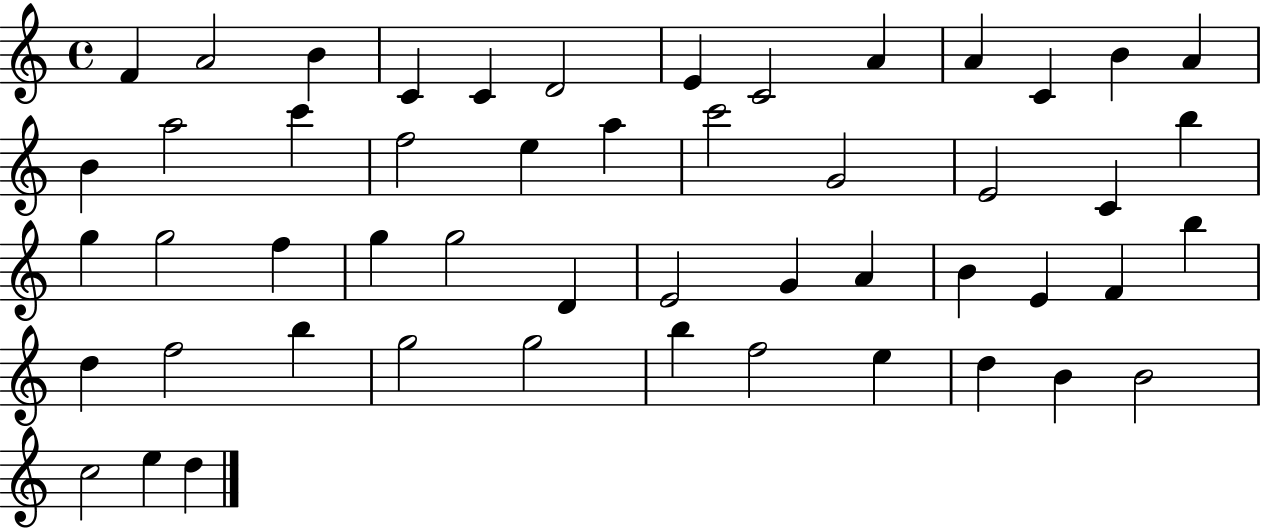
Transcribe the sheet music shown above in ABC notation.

X:1
T:
M:C
L:1/8
K:C
F2 A4 B2 | C2 C2 D4 | E2 C4 A2 | A2 C2 B2 A2 |
B2 a4 c'2 | f4 e2 a2 | c'4 G4 | E4 C2 b2 |
g2 g4 f2 | g2 g4 D2 | E4 G2 A2 | B2 E2 F2 b2 |
d2 f4 b2 | g4 g4 | b2 f4 e2 | d2 B2 B4 |
c4 e2 d2 |]